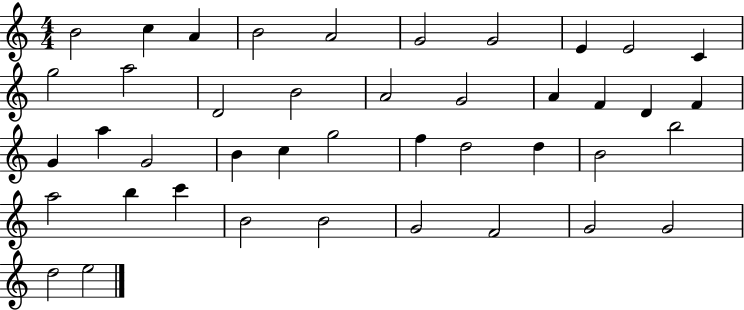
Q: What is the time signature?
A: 4/4